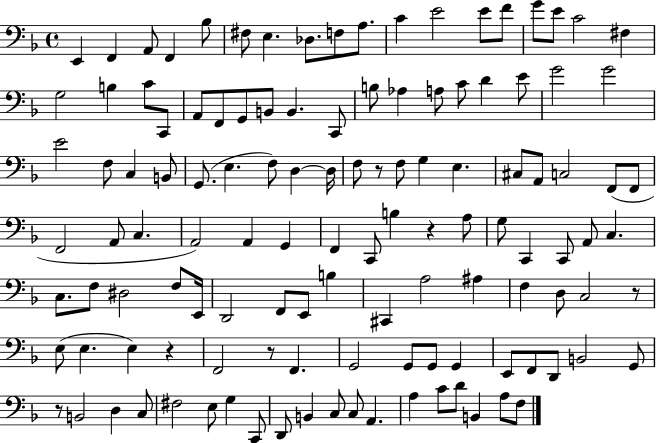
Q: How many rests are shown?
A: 6